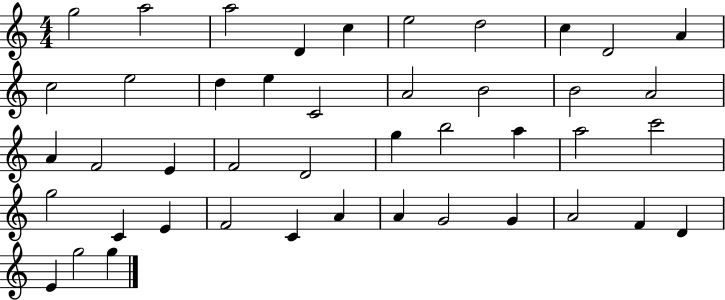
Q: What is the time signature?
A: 4/4